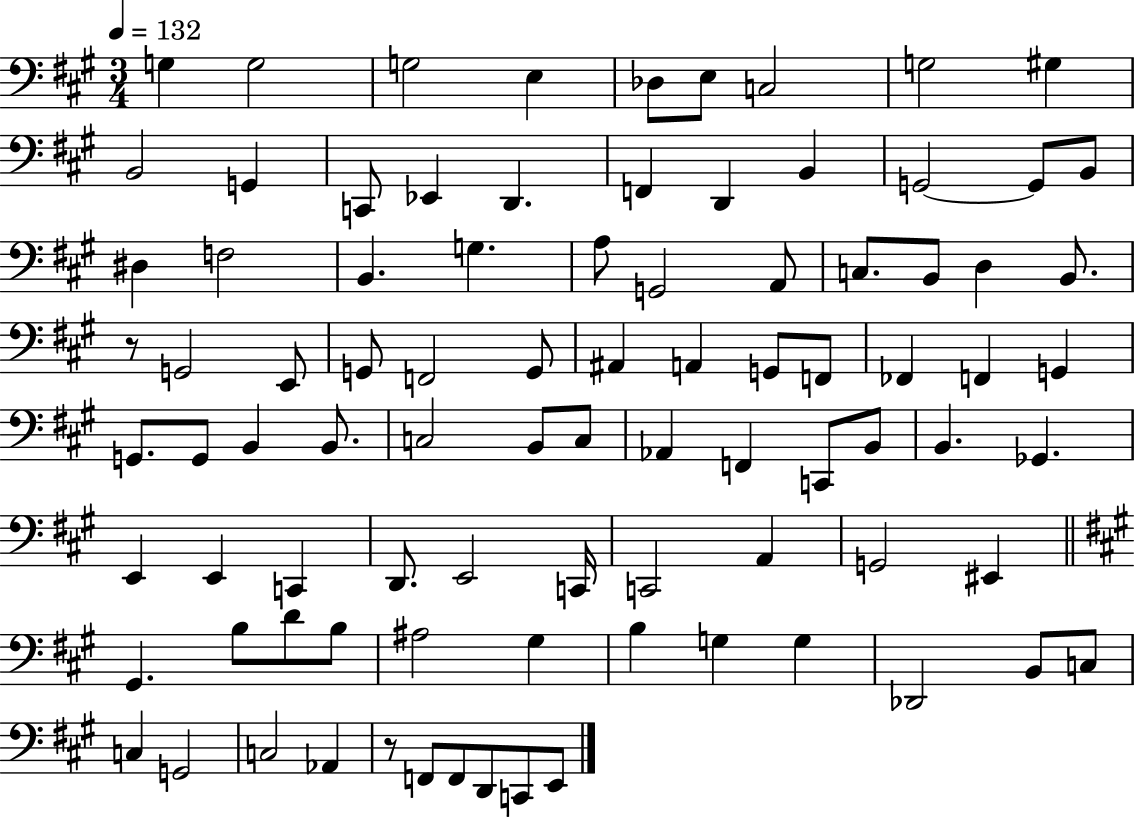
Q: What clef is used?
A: bass